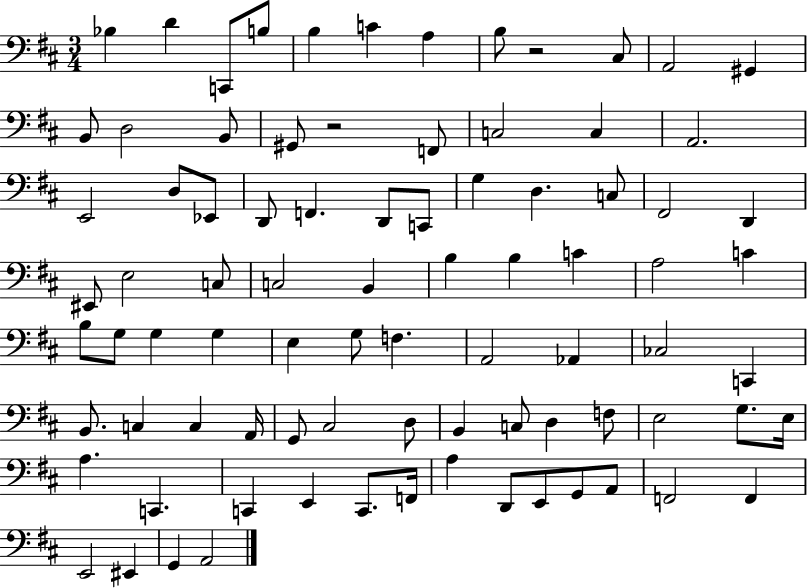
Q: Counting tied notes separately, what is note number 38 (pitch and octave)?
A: B3